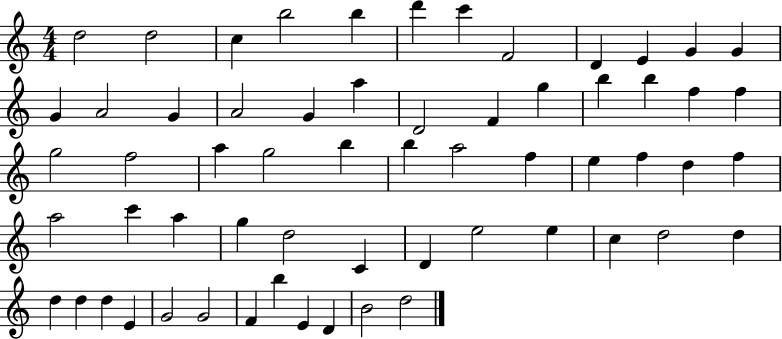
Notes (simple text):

D5/h D5/h C5/q B5/h B5/q D6/q C6/q F4/h D4/q E4/q G4/q G4/q G4/q A4/h G4/q A4/h G4/q A5/q D4/h F4/q G5/q B5/q B5/q F5/q F5/q G5/h F5/h A5/q G5/h B5/q B5/q A5/h F5/q E5/q F5/q D5/q F5/q A5/h C6/q A5/q G5/q D5/h C4/q D4/q E5/h E5/q C5/q D5/h D5/q D5/q D5/q D5/q E4/q G4/h G4/h F4/q B5/q E4/q D4/q B4/h D5/h